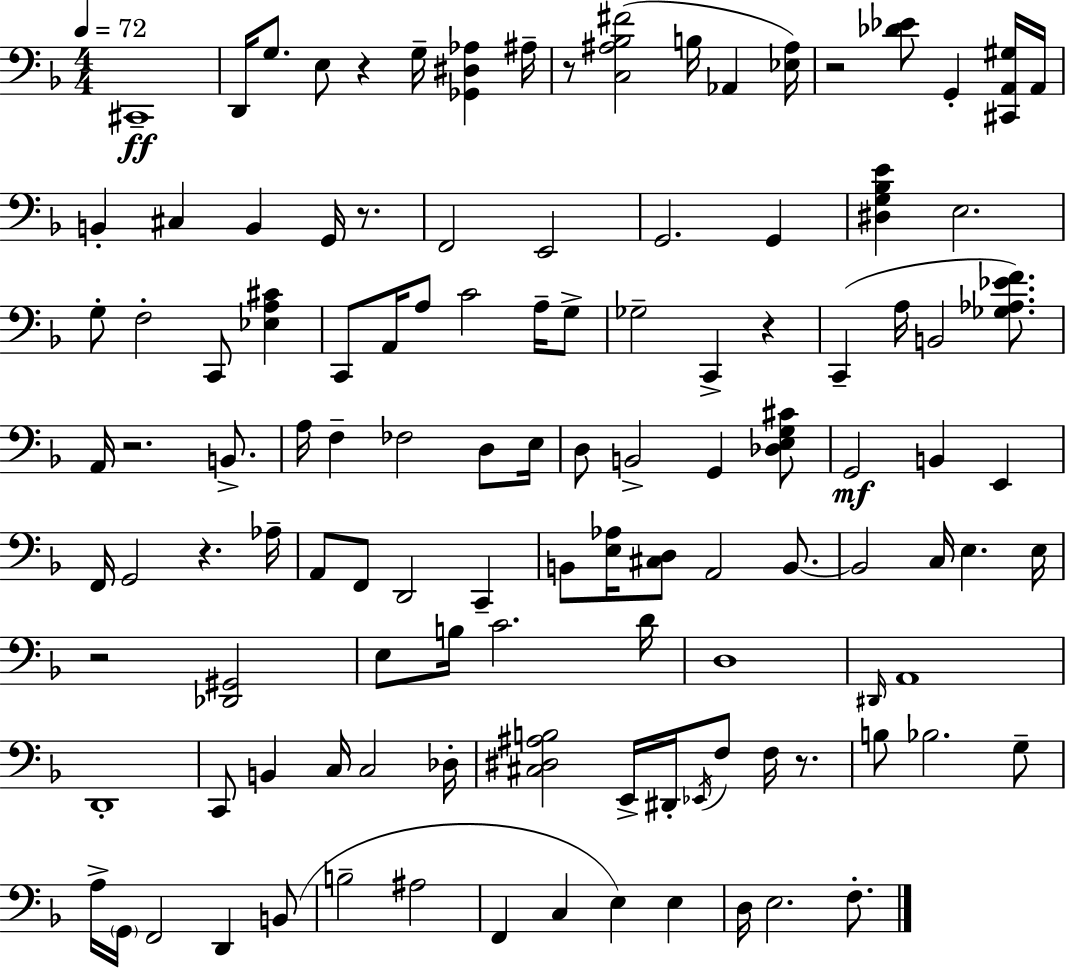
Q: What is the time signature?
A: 4/4